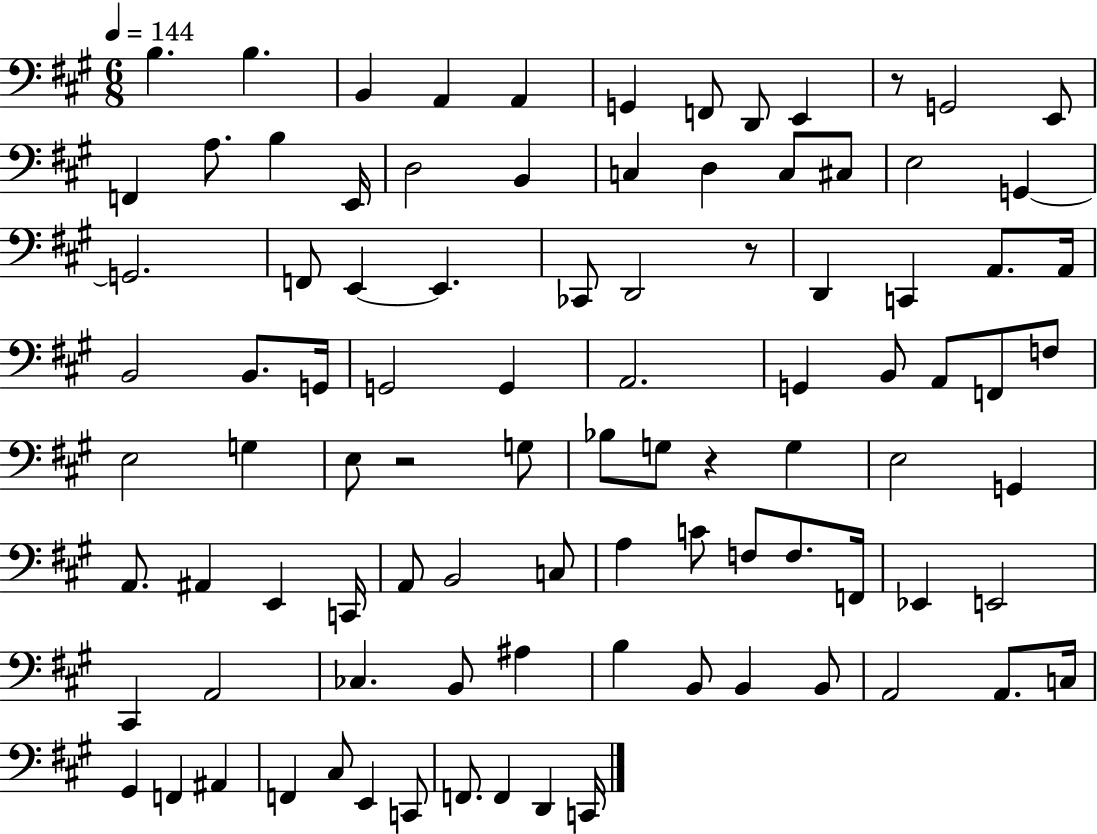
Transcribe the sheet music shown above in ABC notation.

X:1
T:
M:6/8
L:1/8
Q:1/4=144
K:A clef=bass
B,3 B,3 | B,,2 A,,2 A,,2 | =G,,2 =F,, D,, E,,2 | z =G,,4 E,, |
=F,,2 A,3/2 B,2 E,,/2 | D,4 B,,2 | =C,2 D,2 =C, ^C, | E,4 =G,,2- |
=G,,6 | =F,, E,,2- E,,3 | _C,, D,,4 z | D,,2 =C,,2 A,,3/2 A,,/2 |
B,,4 B,,3/2 =G,,/2 | =G,,4 =G,,2 | A,,6 | =G,,2 B,, A,, =F,, =F, |
E,4 =G,2 | E, z4 =G, | _B, =G, z2 =G,2 | E,4 =G,,2 |
A,,3/2 ^A,,2 E,,2 =C,,/2 | A,, B,,4 =C, | A,2 =C =F, =F,3/2 =F,,/2 | _E,,2 =E,,4 |
C,,2 A,,4 | _C,3 B,, ^A,2 | B,2 B,, B,,2 B,, | A,,4 A,,3/2 =C,/2 |
G,,2 =F,,2 ^A,,2 | =F,,2 C, E,,2 =C,, | =F,,3/2 =F,,2 D,,2 =C,,/2 |]